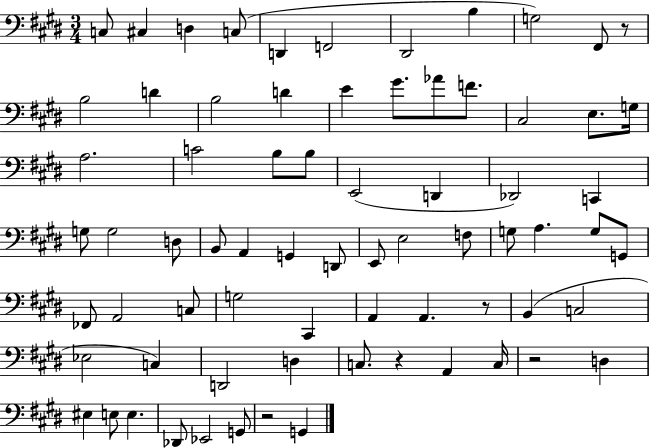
{
  \clef bass
  \numericTimeSignature
  \time 3/4
  \key e \major
  c8 cis4 d4 c8( | d,4 f,2 | dis,2 b4 | g2) fis,8 r8 | \break b2 d'4 | b2 d'4 | e'4 gis'8. aes'8 f'8. | cis2 e8. g16 | \break a2. | c'2 b8 b8 | e,2( d,4 | des,2) c,4 | \break g8 g2 d8 | b,8 a,4 g,4 d,8 | e,8 e2 f8 | g8 a4. g8 g,8 | \break fes,8 a,2 c8 | g2 cis,4 | a,4 a,4. r8 | b,4( c2 | \break ees2 c4) | d,2 d4 | c8. r4 a,4 c16 | r2 d4 | \break eis4 e8 e4. | des,8 ees,2 g,8 | r2 g,4 | \bar "|."
}